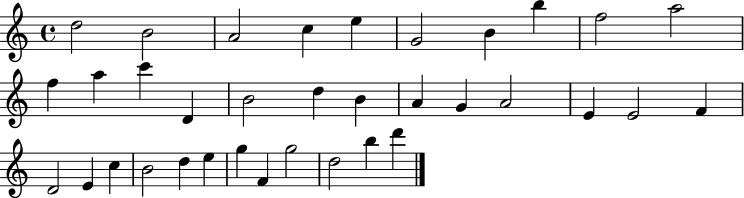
D5/h B4/h A4/h C5/q E5/q G4/h B4/q B5/q F5/h A5/h F5/q A5/q C6/q D4/q B4/h D5/q B4/q A4/q G4/q A4/h E4/q E4/h F4/q D4/h E4/q C5/q B4/h D5/q E5/q G5/q F4/q G5/h D5/h B5/q D6/q